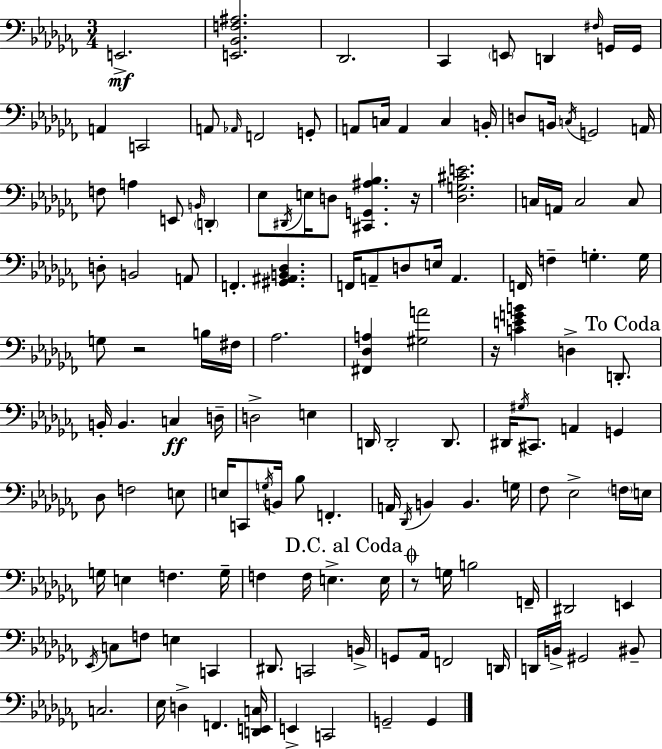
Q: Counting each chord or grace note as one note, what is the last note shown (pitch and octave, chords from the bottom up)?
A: G2